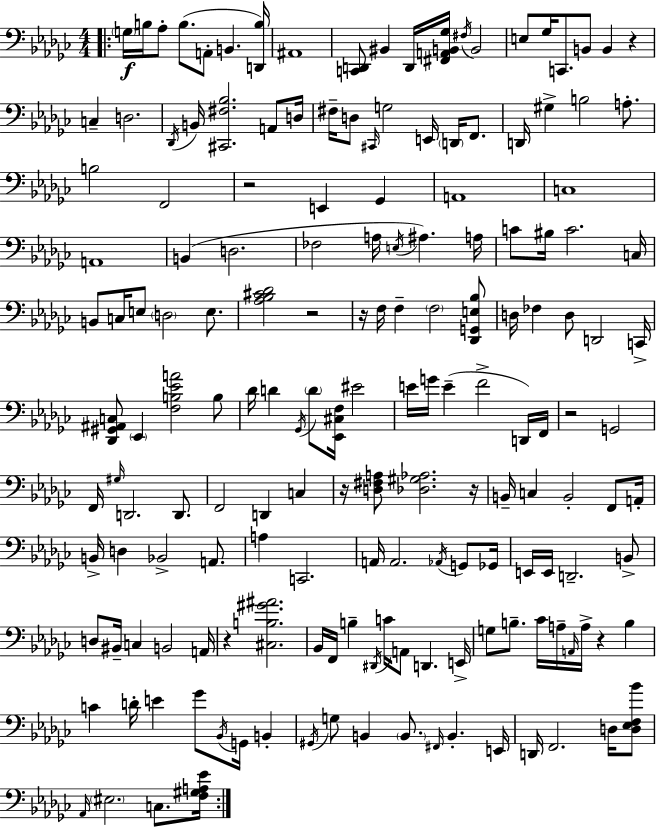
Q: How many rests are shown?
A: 9